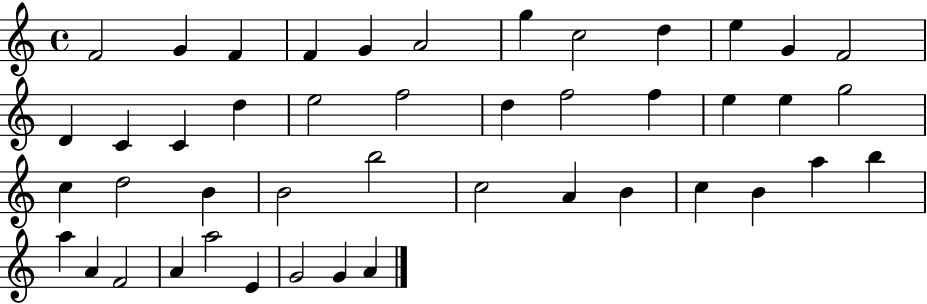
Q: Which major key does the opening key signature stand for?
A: C major